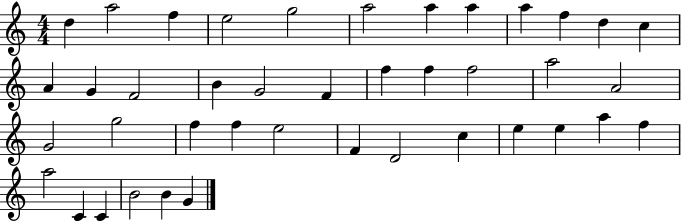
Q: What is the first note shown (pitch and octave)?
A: D5